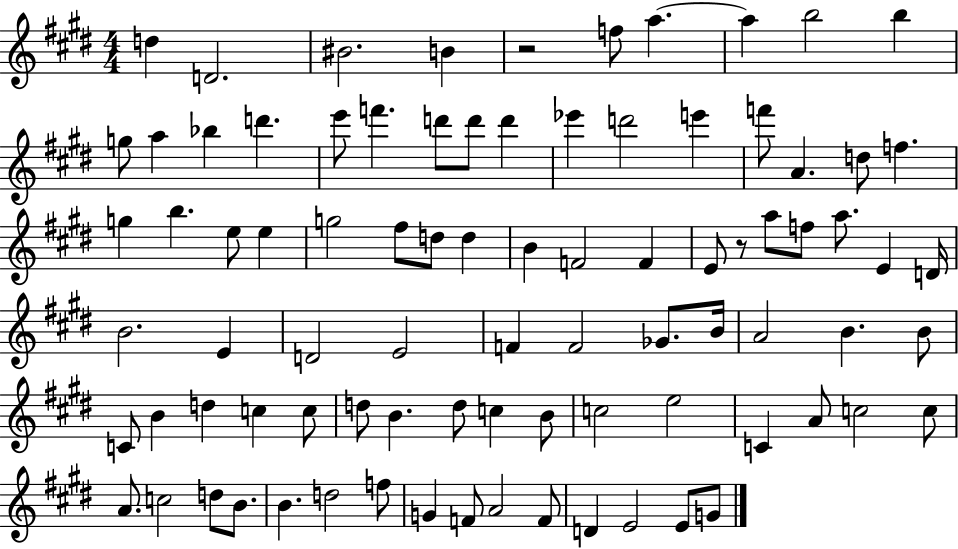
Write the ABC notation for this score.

X:1
T:
M:4/4
L:1/8
K:E
=d2 =D6 | ^B6 =B2 | z4 =f a3- | a2 b4 b2 |
=g a2 _b2 =d'3 | e' =f'3 =d' =d' =d'2 | _e'2 =d'4 =e'2 | =f' A3 =d =f3 |
=g2 b3 e e2 | =g4 f =d =d2 | B2 =F4 =F2 | E z a =f a3/2 E2 =D/2 |
B6 E2 | =D4 E4 | =F2 =F4 _G3/2 B/2 | A4 B3 B |
=C B2 =d2 =c2 =c | =d B3 =d =c2 B | =c4 e4 | =C2 A =c4 =c |
A3/2 =c4 =d B3/2 | B3 =d4 =f | =G2 =F A4 =F | =D2 E4 E =G |]